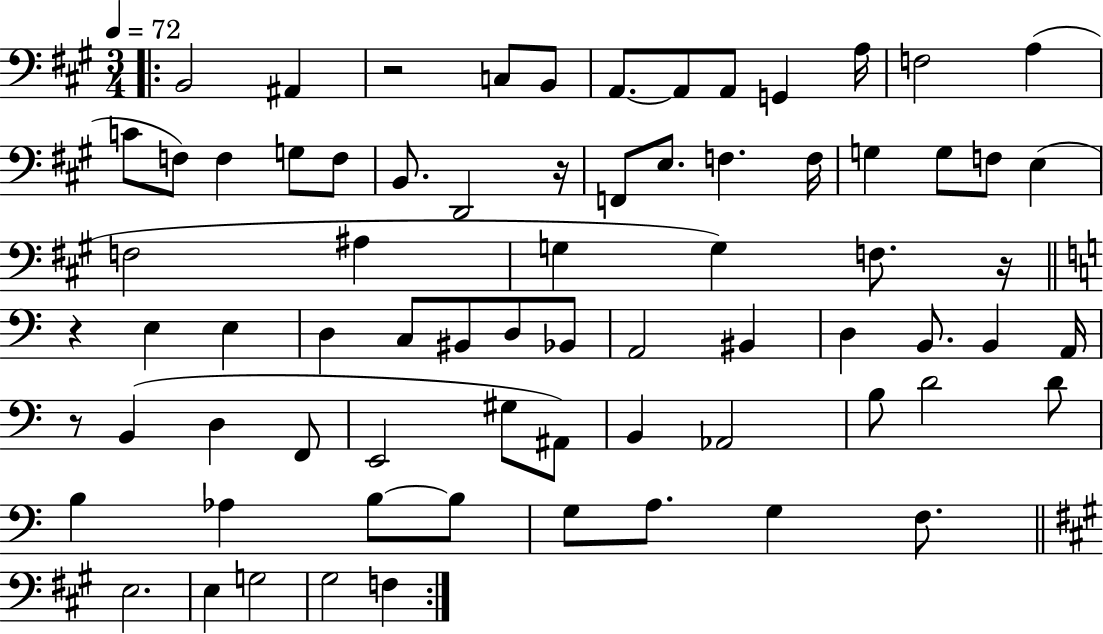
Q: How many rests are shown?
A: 5